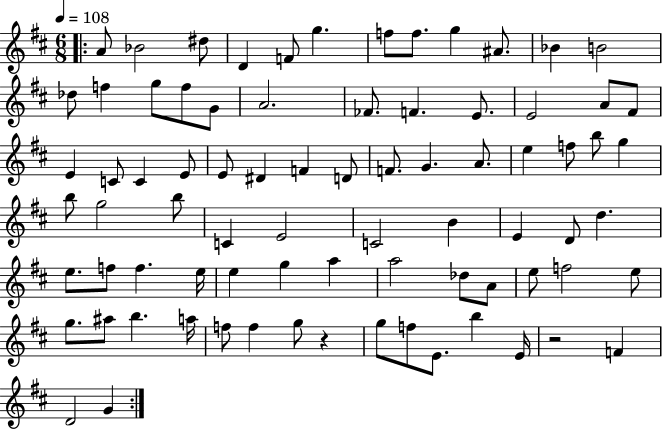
X:1
T:
M:6/8
L:1/8
Q:1/4=108
K:D
|: A _B4 ^d | D2 =F g3 | =f =f3/2 g2 ^A3/2 | _B2 =B4 |
_d =f2 g =f G | A6 | _F3/2 =F3 E3/2 | E4 A F |
E2 =C =C2 E | E ^D2 =F2 =D | =F3/2 G3 A3/2 | e2 =f b g2 |
b g4 b | =C2 E4 | =C4 B2 | E2 D d3 |
e3/2 =f =f3 e/2 | e2 g2 a2 | a4 _d A | e =f4 e |
g3/2 ^a b3 =a/2 | =f =f2 g z2 | g =f E3/2 b2 E/2 | z4 =F2 |
D4 G2 :|